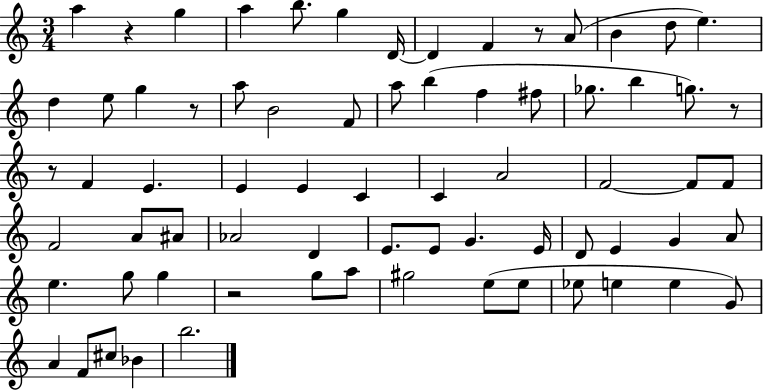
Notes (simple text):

A5/q R/q G5/q A5/q B5/e. G5/q D4/s D4/q F4/q R/e A4/e B4/q D5/e E5/q. D5/q E5/e G5/q R/e A5/e B4/h F4/e A5/e B5/q F5/q F#5/e Gb5/e. B5/q G5/e. R/e R/e F4/q E4/q. E4/q E4/q C4/q C4/q A4/h F4/h F4/e F4/e F4/h A4/e A#4/e Ab4/h D4/q E4/e. E4/e G4/q. E4/s D4/e E4/q G4/q A4/e E5/q. G5/e G5/q R/h G5/e A5/e G#5/h E5/e E5/e Eb5/e E5/q E5/q G4/e A4/q F4/e C#5/e Bb4/q B5/h.